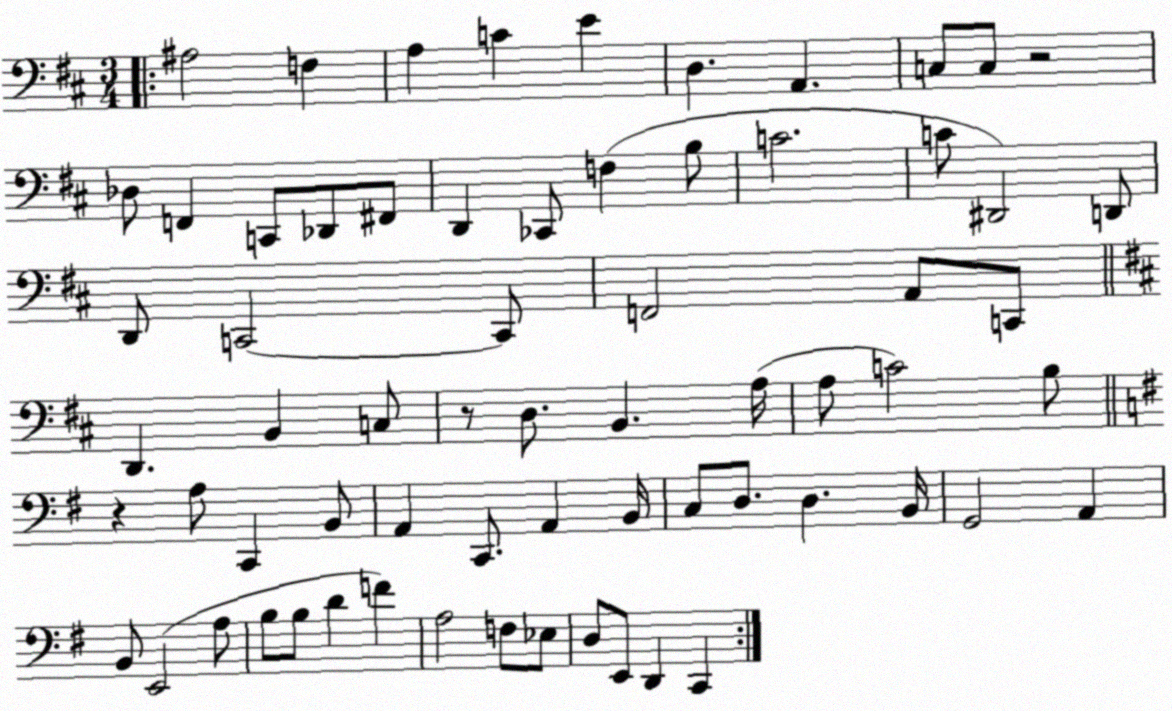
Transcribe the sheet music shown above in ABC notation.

X:1
T:
M:3/4
L:1/8
K:D clef=bass
|: ^A,4 =F,2 | A,2 =C2 E2 | D,3 A,,3 | =C, =C, z4 |
_D, =F,,2 =C,, _D,, ^F,, | D,,2 _C,, (=F,2 B, | =C6 | =C ^D,,4) =D,, |
D,, =C,,4- =C,, | =F,,4 A,, =C,, ||
K:D clef=bass
D,,3 B,,2 =C, | z D,3/2 B,,3 (A,/2 | A, =C4) B, ||
K:Em clef=bass
z2 A, C,,2 B,, | A,,2 C,,3/2 A,,2 B,,/2 | C, D,3/2 D,3 B,,/2 | G,,4 A,,2 |
B,, (E,,4 A, | B, B, D2 =F2) | A,4 =F, _E, | D, E,, D,,2 C,,2 :|